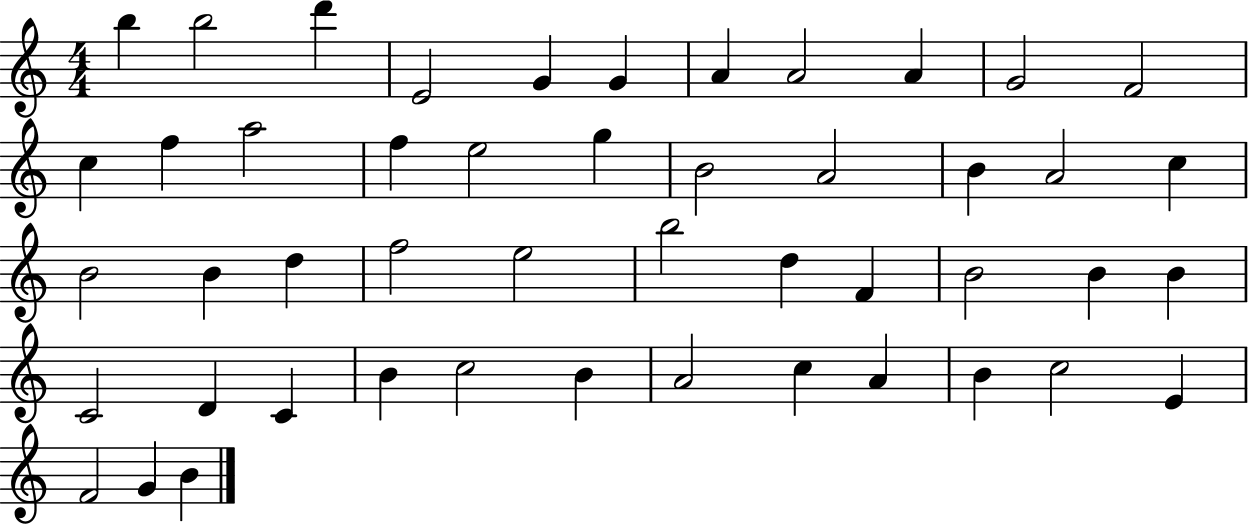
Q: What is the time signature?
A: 4/4